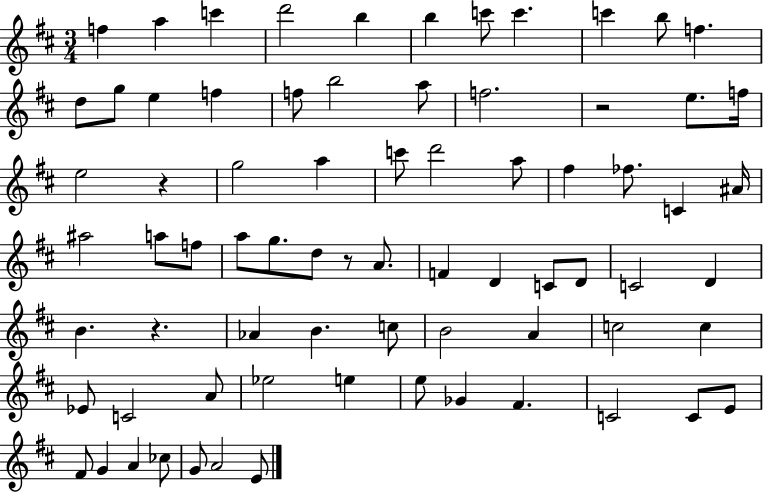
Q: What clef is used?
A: treble